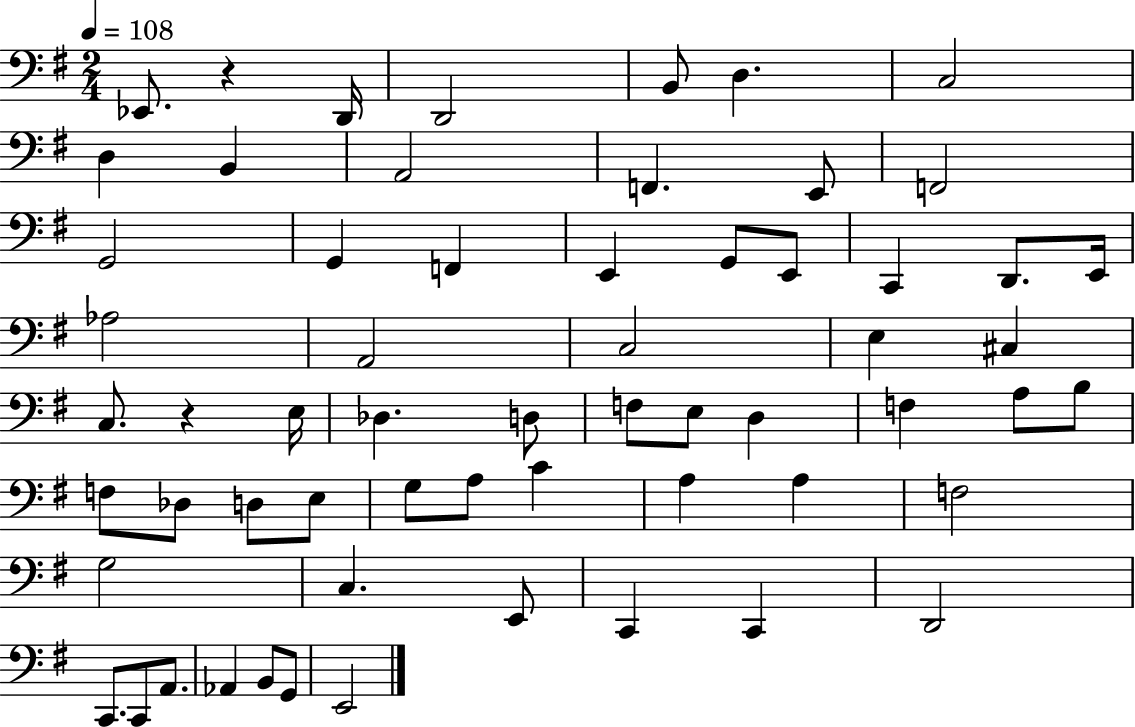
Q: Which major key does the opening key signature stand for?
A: G major